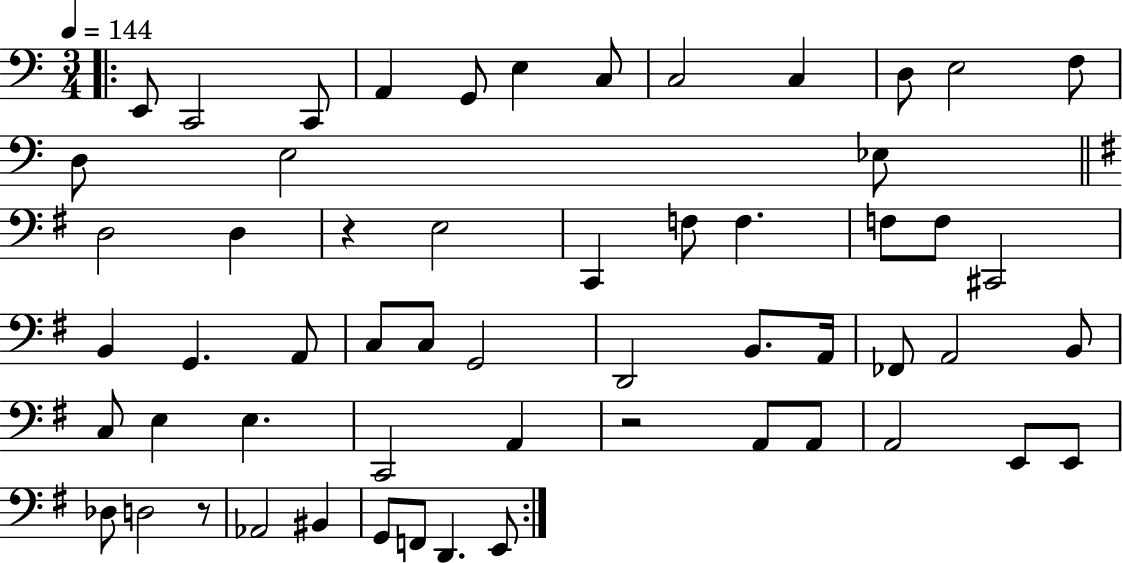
{
  \clef bass
  \numericTimeSignature
  \time 3/4
  \key c \major
  \tempo 4 = 144
  \repeat volta 2 { \bar ".|:" e,8 c,2 c,8 | a,4 g,8 e4 c8 | c2 c4 | d8 e2 f8 | \break d8 e2 ees8 | \bar "||" \break \key g \major d2 d4 | r4 e2 | c,4 f8 f4. | f8 f8 cis,2 | \break b,4 g,4. a,8 | c8 c8 g,2 | d,2 b,8. a,16 | fes,8 a,2 b,8 | \break c8 e4 e4. | c,2 a,4 | r2 a,8 a,8 | a,2 e,8 e,8 | \break des8 d2 r8 | aes,2 bis,4 | g,8 f,8 d,4. e,8 | }
}